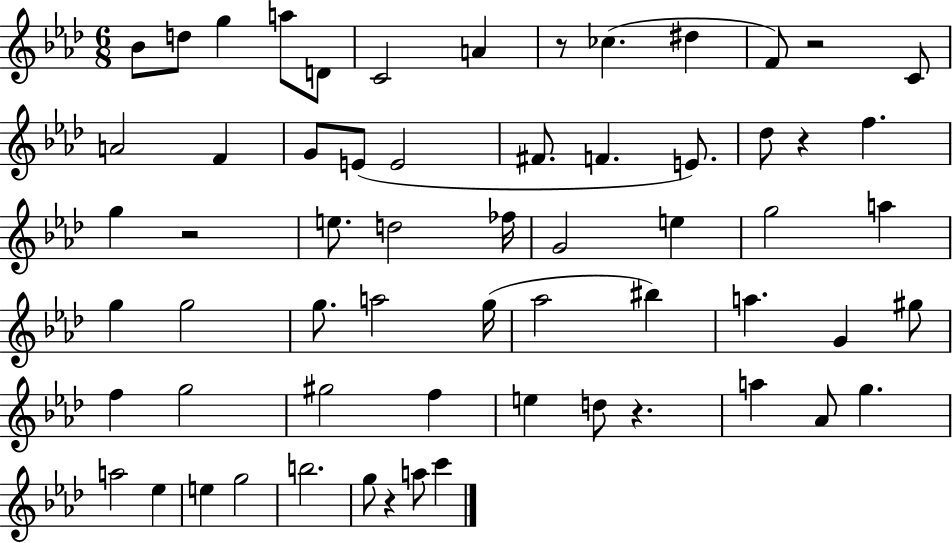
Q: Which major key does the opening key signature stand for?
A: Ab major